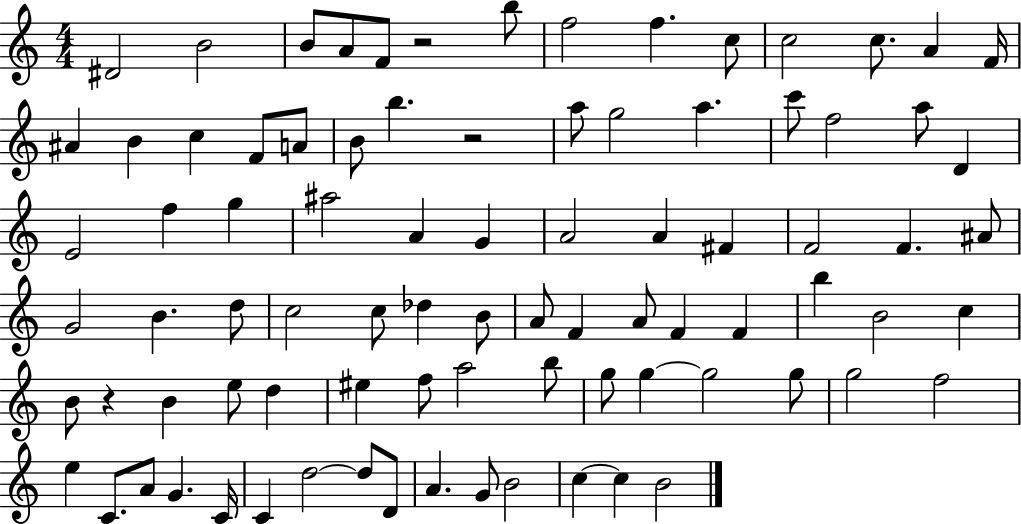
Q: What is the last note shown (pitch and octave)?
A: B4